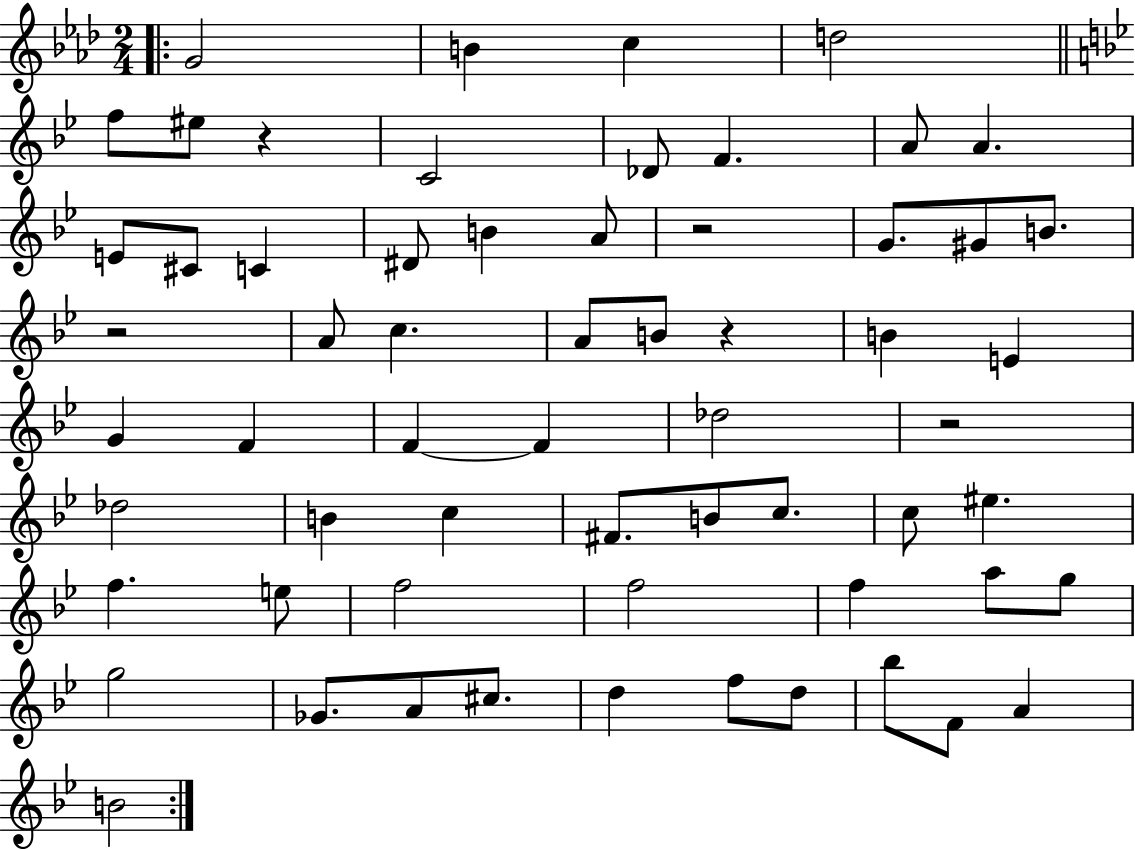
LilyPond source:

{
  \clef treble
  \numericTimeSignature
  \time 2/4
  \key aes \major
  \repeat volta 2 { \bar ".|:" g'2 | b'4 c''4 | d''2 | \bar "||" \break \key bes \major f''8 eis''8 r4 | c'2 | des'8 f'4. | a'8 a'4. | \break e'8 cis'8 c'4 | dis'8 b'4 a'8 | r2 | g'8. gis'8 b'8. | \break r2 | a'8 c''4. | a'8 b'8 r4 | b'4 e'4 | \break g'4 f'4 | f'4~ f'4 | des''2 | r2 | \break des''2 | b'4 c''4 | fis'8. b'8 c''8. | c''8 eis''4. | \break f''4. e''8 | f''2 | f''2 | f''4 a''8 g''8 | \break g''2 | ges'8. a'8 cis''8. | d''4 f''8 d''8 | bes''8 f'8 a'4 | \break b'2 | }
}